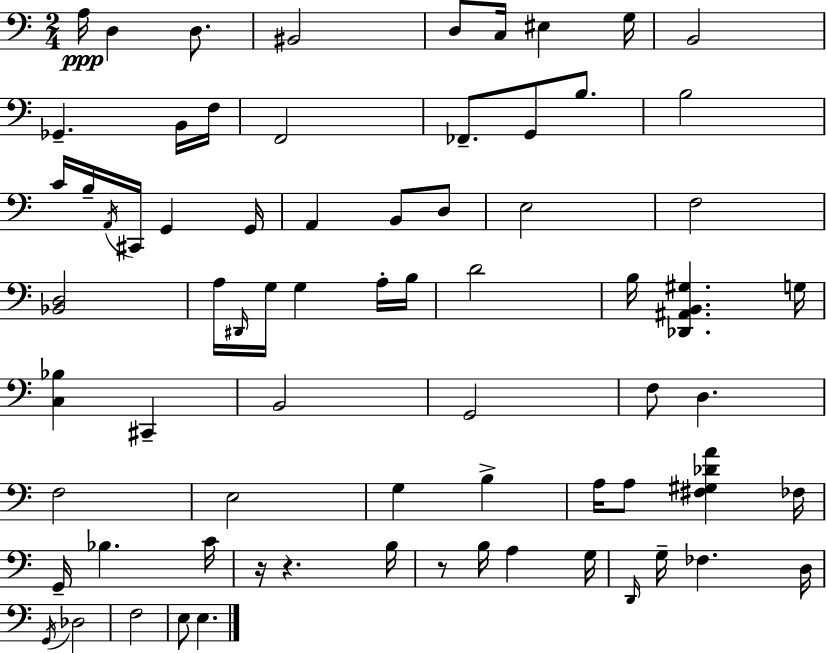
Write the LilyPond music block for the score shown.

{
  \clef bass
  \numericTimeSignature
  \time 2/4
  \key a \minor
  a16\ppp d4 d8. | bis,2 | d8 c16 eis4 g16 | b,2 | \break ges,4.-- b,16 f16 | f,2 | fes,8.-- g,8 b8. | b2 | \break c'16 b16-- \acciaccatura { a,16 } cis,16 g,4 g,16 | a,4 b,8 d8 | e2 | f2 | \break <bes, d>2 | a16 \grace { dis,16 } g16 g4 a16-. b16 | d'2 | b16 <des, ais, b, gis>4. g16 | \break <c bes>4 cis,4-- | b,2 | g,2 | f8 d4. | \break f2 | e2 | g4 b4-> | a16 a8 <fis gis des' a'>4 fes16 | \break g,16-- bes4. c'16 | r16 r4. b16 | r8 b16 a4 g16 | \grace { d,16 } g16-- fes4. d16 | \break \acciaccatura { g,16 } des2 | f2 | e8 e4. | \bar "|."
}